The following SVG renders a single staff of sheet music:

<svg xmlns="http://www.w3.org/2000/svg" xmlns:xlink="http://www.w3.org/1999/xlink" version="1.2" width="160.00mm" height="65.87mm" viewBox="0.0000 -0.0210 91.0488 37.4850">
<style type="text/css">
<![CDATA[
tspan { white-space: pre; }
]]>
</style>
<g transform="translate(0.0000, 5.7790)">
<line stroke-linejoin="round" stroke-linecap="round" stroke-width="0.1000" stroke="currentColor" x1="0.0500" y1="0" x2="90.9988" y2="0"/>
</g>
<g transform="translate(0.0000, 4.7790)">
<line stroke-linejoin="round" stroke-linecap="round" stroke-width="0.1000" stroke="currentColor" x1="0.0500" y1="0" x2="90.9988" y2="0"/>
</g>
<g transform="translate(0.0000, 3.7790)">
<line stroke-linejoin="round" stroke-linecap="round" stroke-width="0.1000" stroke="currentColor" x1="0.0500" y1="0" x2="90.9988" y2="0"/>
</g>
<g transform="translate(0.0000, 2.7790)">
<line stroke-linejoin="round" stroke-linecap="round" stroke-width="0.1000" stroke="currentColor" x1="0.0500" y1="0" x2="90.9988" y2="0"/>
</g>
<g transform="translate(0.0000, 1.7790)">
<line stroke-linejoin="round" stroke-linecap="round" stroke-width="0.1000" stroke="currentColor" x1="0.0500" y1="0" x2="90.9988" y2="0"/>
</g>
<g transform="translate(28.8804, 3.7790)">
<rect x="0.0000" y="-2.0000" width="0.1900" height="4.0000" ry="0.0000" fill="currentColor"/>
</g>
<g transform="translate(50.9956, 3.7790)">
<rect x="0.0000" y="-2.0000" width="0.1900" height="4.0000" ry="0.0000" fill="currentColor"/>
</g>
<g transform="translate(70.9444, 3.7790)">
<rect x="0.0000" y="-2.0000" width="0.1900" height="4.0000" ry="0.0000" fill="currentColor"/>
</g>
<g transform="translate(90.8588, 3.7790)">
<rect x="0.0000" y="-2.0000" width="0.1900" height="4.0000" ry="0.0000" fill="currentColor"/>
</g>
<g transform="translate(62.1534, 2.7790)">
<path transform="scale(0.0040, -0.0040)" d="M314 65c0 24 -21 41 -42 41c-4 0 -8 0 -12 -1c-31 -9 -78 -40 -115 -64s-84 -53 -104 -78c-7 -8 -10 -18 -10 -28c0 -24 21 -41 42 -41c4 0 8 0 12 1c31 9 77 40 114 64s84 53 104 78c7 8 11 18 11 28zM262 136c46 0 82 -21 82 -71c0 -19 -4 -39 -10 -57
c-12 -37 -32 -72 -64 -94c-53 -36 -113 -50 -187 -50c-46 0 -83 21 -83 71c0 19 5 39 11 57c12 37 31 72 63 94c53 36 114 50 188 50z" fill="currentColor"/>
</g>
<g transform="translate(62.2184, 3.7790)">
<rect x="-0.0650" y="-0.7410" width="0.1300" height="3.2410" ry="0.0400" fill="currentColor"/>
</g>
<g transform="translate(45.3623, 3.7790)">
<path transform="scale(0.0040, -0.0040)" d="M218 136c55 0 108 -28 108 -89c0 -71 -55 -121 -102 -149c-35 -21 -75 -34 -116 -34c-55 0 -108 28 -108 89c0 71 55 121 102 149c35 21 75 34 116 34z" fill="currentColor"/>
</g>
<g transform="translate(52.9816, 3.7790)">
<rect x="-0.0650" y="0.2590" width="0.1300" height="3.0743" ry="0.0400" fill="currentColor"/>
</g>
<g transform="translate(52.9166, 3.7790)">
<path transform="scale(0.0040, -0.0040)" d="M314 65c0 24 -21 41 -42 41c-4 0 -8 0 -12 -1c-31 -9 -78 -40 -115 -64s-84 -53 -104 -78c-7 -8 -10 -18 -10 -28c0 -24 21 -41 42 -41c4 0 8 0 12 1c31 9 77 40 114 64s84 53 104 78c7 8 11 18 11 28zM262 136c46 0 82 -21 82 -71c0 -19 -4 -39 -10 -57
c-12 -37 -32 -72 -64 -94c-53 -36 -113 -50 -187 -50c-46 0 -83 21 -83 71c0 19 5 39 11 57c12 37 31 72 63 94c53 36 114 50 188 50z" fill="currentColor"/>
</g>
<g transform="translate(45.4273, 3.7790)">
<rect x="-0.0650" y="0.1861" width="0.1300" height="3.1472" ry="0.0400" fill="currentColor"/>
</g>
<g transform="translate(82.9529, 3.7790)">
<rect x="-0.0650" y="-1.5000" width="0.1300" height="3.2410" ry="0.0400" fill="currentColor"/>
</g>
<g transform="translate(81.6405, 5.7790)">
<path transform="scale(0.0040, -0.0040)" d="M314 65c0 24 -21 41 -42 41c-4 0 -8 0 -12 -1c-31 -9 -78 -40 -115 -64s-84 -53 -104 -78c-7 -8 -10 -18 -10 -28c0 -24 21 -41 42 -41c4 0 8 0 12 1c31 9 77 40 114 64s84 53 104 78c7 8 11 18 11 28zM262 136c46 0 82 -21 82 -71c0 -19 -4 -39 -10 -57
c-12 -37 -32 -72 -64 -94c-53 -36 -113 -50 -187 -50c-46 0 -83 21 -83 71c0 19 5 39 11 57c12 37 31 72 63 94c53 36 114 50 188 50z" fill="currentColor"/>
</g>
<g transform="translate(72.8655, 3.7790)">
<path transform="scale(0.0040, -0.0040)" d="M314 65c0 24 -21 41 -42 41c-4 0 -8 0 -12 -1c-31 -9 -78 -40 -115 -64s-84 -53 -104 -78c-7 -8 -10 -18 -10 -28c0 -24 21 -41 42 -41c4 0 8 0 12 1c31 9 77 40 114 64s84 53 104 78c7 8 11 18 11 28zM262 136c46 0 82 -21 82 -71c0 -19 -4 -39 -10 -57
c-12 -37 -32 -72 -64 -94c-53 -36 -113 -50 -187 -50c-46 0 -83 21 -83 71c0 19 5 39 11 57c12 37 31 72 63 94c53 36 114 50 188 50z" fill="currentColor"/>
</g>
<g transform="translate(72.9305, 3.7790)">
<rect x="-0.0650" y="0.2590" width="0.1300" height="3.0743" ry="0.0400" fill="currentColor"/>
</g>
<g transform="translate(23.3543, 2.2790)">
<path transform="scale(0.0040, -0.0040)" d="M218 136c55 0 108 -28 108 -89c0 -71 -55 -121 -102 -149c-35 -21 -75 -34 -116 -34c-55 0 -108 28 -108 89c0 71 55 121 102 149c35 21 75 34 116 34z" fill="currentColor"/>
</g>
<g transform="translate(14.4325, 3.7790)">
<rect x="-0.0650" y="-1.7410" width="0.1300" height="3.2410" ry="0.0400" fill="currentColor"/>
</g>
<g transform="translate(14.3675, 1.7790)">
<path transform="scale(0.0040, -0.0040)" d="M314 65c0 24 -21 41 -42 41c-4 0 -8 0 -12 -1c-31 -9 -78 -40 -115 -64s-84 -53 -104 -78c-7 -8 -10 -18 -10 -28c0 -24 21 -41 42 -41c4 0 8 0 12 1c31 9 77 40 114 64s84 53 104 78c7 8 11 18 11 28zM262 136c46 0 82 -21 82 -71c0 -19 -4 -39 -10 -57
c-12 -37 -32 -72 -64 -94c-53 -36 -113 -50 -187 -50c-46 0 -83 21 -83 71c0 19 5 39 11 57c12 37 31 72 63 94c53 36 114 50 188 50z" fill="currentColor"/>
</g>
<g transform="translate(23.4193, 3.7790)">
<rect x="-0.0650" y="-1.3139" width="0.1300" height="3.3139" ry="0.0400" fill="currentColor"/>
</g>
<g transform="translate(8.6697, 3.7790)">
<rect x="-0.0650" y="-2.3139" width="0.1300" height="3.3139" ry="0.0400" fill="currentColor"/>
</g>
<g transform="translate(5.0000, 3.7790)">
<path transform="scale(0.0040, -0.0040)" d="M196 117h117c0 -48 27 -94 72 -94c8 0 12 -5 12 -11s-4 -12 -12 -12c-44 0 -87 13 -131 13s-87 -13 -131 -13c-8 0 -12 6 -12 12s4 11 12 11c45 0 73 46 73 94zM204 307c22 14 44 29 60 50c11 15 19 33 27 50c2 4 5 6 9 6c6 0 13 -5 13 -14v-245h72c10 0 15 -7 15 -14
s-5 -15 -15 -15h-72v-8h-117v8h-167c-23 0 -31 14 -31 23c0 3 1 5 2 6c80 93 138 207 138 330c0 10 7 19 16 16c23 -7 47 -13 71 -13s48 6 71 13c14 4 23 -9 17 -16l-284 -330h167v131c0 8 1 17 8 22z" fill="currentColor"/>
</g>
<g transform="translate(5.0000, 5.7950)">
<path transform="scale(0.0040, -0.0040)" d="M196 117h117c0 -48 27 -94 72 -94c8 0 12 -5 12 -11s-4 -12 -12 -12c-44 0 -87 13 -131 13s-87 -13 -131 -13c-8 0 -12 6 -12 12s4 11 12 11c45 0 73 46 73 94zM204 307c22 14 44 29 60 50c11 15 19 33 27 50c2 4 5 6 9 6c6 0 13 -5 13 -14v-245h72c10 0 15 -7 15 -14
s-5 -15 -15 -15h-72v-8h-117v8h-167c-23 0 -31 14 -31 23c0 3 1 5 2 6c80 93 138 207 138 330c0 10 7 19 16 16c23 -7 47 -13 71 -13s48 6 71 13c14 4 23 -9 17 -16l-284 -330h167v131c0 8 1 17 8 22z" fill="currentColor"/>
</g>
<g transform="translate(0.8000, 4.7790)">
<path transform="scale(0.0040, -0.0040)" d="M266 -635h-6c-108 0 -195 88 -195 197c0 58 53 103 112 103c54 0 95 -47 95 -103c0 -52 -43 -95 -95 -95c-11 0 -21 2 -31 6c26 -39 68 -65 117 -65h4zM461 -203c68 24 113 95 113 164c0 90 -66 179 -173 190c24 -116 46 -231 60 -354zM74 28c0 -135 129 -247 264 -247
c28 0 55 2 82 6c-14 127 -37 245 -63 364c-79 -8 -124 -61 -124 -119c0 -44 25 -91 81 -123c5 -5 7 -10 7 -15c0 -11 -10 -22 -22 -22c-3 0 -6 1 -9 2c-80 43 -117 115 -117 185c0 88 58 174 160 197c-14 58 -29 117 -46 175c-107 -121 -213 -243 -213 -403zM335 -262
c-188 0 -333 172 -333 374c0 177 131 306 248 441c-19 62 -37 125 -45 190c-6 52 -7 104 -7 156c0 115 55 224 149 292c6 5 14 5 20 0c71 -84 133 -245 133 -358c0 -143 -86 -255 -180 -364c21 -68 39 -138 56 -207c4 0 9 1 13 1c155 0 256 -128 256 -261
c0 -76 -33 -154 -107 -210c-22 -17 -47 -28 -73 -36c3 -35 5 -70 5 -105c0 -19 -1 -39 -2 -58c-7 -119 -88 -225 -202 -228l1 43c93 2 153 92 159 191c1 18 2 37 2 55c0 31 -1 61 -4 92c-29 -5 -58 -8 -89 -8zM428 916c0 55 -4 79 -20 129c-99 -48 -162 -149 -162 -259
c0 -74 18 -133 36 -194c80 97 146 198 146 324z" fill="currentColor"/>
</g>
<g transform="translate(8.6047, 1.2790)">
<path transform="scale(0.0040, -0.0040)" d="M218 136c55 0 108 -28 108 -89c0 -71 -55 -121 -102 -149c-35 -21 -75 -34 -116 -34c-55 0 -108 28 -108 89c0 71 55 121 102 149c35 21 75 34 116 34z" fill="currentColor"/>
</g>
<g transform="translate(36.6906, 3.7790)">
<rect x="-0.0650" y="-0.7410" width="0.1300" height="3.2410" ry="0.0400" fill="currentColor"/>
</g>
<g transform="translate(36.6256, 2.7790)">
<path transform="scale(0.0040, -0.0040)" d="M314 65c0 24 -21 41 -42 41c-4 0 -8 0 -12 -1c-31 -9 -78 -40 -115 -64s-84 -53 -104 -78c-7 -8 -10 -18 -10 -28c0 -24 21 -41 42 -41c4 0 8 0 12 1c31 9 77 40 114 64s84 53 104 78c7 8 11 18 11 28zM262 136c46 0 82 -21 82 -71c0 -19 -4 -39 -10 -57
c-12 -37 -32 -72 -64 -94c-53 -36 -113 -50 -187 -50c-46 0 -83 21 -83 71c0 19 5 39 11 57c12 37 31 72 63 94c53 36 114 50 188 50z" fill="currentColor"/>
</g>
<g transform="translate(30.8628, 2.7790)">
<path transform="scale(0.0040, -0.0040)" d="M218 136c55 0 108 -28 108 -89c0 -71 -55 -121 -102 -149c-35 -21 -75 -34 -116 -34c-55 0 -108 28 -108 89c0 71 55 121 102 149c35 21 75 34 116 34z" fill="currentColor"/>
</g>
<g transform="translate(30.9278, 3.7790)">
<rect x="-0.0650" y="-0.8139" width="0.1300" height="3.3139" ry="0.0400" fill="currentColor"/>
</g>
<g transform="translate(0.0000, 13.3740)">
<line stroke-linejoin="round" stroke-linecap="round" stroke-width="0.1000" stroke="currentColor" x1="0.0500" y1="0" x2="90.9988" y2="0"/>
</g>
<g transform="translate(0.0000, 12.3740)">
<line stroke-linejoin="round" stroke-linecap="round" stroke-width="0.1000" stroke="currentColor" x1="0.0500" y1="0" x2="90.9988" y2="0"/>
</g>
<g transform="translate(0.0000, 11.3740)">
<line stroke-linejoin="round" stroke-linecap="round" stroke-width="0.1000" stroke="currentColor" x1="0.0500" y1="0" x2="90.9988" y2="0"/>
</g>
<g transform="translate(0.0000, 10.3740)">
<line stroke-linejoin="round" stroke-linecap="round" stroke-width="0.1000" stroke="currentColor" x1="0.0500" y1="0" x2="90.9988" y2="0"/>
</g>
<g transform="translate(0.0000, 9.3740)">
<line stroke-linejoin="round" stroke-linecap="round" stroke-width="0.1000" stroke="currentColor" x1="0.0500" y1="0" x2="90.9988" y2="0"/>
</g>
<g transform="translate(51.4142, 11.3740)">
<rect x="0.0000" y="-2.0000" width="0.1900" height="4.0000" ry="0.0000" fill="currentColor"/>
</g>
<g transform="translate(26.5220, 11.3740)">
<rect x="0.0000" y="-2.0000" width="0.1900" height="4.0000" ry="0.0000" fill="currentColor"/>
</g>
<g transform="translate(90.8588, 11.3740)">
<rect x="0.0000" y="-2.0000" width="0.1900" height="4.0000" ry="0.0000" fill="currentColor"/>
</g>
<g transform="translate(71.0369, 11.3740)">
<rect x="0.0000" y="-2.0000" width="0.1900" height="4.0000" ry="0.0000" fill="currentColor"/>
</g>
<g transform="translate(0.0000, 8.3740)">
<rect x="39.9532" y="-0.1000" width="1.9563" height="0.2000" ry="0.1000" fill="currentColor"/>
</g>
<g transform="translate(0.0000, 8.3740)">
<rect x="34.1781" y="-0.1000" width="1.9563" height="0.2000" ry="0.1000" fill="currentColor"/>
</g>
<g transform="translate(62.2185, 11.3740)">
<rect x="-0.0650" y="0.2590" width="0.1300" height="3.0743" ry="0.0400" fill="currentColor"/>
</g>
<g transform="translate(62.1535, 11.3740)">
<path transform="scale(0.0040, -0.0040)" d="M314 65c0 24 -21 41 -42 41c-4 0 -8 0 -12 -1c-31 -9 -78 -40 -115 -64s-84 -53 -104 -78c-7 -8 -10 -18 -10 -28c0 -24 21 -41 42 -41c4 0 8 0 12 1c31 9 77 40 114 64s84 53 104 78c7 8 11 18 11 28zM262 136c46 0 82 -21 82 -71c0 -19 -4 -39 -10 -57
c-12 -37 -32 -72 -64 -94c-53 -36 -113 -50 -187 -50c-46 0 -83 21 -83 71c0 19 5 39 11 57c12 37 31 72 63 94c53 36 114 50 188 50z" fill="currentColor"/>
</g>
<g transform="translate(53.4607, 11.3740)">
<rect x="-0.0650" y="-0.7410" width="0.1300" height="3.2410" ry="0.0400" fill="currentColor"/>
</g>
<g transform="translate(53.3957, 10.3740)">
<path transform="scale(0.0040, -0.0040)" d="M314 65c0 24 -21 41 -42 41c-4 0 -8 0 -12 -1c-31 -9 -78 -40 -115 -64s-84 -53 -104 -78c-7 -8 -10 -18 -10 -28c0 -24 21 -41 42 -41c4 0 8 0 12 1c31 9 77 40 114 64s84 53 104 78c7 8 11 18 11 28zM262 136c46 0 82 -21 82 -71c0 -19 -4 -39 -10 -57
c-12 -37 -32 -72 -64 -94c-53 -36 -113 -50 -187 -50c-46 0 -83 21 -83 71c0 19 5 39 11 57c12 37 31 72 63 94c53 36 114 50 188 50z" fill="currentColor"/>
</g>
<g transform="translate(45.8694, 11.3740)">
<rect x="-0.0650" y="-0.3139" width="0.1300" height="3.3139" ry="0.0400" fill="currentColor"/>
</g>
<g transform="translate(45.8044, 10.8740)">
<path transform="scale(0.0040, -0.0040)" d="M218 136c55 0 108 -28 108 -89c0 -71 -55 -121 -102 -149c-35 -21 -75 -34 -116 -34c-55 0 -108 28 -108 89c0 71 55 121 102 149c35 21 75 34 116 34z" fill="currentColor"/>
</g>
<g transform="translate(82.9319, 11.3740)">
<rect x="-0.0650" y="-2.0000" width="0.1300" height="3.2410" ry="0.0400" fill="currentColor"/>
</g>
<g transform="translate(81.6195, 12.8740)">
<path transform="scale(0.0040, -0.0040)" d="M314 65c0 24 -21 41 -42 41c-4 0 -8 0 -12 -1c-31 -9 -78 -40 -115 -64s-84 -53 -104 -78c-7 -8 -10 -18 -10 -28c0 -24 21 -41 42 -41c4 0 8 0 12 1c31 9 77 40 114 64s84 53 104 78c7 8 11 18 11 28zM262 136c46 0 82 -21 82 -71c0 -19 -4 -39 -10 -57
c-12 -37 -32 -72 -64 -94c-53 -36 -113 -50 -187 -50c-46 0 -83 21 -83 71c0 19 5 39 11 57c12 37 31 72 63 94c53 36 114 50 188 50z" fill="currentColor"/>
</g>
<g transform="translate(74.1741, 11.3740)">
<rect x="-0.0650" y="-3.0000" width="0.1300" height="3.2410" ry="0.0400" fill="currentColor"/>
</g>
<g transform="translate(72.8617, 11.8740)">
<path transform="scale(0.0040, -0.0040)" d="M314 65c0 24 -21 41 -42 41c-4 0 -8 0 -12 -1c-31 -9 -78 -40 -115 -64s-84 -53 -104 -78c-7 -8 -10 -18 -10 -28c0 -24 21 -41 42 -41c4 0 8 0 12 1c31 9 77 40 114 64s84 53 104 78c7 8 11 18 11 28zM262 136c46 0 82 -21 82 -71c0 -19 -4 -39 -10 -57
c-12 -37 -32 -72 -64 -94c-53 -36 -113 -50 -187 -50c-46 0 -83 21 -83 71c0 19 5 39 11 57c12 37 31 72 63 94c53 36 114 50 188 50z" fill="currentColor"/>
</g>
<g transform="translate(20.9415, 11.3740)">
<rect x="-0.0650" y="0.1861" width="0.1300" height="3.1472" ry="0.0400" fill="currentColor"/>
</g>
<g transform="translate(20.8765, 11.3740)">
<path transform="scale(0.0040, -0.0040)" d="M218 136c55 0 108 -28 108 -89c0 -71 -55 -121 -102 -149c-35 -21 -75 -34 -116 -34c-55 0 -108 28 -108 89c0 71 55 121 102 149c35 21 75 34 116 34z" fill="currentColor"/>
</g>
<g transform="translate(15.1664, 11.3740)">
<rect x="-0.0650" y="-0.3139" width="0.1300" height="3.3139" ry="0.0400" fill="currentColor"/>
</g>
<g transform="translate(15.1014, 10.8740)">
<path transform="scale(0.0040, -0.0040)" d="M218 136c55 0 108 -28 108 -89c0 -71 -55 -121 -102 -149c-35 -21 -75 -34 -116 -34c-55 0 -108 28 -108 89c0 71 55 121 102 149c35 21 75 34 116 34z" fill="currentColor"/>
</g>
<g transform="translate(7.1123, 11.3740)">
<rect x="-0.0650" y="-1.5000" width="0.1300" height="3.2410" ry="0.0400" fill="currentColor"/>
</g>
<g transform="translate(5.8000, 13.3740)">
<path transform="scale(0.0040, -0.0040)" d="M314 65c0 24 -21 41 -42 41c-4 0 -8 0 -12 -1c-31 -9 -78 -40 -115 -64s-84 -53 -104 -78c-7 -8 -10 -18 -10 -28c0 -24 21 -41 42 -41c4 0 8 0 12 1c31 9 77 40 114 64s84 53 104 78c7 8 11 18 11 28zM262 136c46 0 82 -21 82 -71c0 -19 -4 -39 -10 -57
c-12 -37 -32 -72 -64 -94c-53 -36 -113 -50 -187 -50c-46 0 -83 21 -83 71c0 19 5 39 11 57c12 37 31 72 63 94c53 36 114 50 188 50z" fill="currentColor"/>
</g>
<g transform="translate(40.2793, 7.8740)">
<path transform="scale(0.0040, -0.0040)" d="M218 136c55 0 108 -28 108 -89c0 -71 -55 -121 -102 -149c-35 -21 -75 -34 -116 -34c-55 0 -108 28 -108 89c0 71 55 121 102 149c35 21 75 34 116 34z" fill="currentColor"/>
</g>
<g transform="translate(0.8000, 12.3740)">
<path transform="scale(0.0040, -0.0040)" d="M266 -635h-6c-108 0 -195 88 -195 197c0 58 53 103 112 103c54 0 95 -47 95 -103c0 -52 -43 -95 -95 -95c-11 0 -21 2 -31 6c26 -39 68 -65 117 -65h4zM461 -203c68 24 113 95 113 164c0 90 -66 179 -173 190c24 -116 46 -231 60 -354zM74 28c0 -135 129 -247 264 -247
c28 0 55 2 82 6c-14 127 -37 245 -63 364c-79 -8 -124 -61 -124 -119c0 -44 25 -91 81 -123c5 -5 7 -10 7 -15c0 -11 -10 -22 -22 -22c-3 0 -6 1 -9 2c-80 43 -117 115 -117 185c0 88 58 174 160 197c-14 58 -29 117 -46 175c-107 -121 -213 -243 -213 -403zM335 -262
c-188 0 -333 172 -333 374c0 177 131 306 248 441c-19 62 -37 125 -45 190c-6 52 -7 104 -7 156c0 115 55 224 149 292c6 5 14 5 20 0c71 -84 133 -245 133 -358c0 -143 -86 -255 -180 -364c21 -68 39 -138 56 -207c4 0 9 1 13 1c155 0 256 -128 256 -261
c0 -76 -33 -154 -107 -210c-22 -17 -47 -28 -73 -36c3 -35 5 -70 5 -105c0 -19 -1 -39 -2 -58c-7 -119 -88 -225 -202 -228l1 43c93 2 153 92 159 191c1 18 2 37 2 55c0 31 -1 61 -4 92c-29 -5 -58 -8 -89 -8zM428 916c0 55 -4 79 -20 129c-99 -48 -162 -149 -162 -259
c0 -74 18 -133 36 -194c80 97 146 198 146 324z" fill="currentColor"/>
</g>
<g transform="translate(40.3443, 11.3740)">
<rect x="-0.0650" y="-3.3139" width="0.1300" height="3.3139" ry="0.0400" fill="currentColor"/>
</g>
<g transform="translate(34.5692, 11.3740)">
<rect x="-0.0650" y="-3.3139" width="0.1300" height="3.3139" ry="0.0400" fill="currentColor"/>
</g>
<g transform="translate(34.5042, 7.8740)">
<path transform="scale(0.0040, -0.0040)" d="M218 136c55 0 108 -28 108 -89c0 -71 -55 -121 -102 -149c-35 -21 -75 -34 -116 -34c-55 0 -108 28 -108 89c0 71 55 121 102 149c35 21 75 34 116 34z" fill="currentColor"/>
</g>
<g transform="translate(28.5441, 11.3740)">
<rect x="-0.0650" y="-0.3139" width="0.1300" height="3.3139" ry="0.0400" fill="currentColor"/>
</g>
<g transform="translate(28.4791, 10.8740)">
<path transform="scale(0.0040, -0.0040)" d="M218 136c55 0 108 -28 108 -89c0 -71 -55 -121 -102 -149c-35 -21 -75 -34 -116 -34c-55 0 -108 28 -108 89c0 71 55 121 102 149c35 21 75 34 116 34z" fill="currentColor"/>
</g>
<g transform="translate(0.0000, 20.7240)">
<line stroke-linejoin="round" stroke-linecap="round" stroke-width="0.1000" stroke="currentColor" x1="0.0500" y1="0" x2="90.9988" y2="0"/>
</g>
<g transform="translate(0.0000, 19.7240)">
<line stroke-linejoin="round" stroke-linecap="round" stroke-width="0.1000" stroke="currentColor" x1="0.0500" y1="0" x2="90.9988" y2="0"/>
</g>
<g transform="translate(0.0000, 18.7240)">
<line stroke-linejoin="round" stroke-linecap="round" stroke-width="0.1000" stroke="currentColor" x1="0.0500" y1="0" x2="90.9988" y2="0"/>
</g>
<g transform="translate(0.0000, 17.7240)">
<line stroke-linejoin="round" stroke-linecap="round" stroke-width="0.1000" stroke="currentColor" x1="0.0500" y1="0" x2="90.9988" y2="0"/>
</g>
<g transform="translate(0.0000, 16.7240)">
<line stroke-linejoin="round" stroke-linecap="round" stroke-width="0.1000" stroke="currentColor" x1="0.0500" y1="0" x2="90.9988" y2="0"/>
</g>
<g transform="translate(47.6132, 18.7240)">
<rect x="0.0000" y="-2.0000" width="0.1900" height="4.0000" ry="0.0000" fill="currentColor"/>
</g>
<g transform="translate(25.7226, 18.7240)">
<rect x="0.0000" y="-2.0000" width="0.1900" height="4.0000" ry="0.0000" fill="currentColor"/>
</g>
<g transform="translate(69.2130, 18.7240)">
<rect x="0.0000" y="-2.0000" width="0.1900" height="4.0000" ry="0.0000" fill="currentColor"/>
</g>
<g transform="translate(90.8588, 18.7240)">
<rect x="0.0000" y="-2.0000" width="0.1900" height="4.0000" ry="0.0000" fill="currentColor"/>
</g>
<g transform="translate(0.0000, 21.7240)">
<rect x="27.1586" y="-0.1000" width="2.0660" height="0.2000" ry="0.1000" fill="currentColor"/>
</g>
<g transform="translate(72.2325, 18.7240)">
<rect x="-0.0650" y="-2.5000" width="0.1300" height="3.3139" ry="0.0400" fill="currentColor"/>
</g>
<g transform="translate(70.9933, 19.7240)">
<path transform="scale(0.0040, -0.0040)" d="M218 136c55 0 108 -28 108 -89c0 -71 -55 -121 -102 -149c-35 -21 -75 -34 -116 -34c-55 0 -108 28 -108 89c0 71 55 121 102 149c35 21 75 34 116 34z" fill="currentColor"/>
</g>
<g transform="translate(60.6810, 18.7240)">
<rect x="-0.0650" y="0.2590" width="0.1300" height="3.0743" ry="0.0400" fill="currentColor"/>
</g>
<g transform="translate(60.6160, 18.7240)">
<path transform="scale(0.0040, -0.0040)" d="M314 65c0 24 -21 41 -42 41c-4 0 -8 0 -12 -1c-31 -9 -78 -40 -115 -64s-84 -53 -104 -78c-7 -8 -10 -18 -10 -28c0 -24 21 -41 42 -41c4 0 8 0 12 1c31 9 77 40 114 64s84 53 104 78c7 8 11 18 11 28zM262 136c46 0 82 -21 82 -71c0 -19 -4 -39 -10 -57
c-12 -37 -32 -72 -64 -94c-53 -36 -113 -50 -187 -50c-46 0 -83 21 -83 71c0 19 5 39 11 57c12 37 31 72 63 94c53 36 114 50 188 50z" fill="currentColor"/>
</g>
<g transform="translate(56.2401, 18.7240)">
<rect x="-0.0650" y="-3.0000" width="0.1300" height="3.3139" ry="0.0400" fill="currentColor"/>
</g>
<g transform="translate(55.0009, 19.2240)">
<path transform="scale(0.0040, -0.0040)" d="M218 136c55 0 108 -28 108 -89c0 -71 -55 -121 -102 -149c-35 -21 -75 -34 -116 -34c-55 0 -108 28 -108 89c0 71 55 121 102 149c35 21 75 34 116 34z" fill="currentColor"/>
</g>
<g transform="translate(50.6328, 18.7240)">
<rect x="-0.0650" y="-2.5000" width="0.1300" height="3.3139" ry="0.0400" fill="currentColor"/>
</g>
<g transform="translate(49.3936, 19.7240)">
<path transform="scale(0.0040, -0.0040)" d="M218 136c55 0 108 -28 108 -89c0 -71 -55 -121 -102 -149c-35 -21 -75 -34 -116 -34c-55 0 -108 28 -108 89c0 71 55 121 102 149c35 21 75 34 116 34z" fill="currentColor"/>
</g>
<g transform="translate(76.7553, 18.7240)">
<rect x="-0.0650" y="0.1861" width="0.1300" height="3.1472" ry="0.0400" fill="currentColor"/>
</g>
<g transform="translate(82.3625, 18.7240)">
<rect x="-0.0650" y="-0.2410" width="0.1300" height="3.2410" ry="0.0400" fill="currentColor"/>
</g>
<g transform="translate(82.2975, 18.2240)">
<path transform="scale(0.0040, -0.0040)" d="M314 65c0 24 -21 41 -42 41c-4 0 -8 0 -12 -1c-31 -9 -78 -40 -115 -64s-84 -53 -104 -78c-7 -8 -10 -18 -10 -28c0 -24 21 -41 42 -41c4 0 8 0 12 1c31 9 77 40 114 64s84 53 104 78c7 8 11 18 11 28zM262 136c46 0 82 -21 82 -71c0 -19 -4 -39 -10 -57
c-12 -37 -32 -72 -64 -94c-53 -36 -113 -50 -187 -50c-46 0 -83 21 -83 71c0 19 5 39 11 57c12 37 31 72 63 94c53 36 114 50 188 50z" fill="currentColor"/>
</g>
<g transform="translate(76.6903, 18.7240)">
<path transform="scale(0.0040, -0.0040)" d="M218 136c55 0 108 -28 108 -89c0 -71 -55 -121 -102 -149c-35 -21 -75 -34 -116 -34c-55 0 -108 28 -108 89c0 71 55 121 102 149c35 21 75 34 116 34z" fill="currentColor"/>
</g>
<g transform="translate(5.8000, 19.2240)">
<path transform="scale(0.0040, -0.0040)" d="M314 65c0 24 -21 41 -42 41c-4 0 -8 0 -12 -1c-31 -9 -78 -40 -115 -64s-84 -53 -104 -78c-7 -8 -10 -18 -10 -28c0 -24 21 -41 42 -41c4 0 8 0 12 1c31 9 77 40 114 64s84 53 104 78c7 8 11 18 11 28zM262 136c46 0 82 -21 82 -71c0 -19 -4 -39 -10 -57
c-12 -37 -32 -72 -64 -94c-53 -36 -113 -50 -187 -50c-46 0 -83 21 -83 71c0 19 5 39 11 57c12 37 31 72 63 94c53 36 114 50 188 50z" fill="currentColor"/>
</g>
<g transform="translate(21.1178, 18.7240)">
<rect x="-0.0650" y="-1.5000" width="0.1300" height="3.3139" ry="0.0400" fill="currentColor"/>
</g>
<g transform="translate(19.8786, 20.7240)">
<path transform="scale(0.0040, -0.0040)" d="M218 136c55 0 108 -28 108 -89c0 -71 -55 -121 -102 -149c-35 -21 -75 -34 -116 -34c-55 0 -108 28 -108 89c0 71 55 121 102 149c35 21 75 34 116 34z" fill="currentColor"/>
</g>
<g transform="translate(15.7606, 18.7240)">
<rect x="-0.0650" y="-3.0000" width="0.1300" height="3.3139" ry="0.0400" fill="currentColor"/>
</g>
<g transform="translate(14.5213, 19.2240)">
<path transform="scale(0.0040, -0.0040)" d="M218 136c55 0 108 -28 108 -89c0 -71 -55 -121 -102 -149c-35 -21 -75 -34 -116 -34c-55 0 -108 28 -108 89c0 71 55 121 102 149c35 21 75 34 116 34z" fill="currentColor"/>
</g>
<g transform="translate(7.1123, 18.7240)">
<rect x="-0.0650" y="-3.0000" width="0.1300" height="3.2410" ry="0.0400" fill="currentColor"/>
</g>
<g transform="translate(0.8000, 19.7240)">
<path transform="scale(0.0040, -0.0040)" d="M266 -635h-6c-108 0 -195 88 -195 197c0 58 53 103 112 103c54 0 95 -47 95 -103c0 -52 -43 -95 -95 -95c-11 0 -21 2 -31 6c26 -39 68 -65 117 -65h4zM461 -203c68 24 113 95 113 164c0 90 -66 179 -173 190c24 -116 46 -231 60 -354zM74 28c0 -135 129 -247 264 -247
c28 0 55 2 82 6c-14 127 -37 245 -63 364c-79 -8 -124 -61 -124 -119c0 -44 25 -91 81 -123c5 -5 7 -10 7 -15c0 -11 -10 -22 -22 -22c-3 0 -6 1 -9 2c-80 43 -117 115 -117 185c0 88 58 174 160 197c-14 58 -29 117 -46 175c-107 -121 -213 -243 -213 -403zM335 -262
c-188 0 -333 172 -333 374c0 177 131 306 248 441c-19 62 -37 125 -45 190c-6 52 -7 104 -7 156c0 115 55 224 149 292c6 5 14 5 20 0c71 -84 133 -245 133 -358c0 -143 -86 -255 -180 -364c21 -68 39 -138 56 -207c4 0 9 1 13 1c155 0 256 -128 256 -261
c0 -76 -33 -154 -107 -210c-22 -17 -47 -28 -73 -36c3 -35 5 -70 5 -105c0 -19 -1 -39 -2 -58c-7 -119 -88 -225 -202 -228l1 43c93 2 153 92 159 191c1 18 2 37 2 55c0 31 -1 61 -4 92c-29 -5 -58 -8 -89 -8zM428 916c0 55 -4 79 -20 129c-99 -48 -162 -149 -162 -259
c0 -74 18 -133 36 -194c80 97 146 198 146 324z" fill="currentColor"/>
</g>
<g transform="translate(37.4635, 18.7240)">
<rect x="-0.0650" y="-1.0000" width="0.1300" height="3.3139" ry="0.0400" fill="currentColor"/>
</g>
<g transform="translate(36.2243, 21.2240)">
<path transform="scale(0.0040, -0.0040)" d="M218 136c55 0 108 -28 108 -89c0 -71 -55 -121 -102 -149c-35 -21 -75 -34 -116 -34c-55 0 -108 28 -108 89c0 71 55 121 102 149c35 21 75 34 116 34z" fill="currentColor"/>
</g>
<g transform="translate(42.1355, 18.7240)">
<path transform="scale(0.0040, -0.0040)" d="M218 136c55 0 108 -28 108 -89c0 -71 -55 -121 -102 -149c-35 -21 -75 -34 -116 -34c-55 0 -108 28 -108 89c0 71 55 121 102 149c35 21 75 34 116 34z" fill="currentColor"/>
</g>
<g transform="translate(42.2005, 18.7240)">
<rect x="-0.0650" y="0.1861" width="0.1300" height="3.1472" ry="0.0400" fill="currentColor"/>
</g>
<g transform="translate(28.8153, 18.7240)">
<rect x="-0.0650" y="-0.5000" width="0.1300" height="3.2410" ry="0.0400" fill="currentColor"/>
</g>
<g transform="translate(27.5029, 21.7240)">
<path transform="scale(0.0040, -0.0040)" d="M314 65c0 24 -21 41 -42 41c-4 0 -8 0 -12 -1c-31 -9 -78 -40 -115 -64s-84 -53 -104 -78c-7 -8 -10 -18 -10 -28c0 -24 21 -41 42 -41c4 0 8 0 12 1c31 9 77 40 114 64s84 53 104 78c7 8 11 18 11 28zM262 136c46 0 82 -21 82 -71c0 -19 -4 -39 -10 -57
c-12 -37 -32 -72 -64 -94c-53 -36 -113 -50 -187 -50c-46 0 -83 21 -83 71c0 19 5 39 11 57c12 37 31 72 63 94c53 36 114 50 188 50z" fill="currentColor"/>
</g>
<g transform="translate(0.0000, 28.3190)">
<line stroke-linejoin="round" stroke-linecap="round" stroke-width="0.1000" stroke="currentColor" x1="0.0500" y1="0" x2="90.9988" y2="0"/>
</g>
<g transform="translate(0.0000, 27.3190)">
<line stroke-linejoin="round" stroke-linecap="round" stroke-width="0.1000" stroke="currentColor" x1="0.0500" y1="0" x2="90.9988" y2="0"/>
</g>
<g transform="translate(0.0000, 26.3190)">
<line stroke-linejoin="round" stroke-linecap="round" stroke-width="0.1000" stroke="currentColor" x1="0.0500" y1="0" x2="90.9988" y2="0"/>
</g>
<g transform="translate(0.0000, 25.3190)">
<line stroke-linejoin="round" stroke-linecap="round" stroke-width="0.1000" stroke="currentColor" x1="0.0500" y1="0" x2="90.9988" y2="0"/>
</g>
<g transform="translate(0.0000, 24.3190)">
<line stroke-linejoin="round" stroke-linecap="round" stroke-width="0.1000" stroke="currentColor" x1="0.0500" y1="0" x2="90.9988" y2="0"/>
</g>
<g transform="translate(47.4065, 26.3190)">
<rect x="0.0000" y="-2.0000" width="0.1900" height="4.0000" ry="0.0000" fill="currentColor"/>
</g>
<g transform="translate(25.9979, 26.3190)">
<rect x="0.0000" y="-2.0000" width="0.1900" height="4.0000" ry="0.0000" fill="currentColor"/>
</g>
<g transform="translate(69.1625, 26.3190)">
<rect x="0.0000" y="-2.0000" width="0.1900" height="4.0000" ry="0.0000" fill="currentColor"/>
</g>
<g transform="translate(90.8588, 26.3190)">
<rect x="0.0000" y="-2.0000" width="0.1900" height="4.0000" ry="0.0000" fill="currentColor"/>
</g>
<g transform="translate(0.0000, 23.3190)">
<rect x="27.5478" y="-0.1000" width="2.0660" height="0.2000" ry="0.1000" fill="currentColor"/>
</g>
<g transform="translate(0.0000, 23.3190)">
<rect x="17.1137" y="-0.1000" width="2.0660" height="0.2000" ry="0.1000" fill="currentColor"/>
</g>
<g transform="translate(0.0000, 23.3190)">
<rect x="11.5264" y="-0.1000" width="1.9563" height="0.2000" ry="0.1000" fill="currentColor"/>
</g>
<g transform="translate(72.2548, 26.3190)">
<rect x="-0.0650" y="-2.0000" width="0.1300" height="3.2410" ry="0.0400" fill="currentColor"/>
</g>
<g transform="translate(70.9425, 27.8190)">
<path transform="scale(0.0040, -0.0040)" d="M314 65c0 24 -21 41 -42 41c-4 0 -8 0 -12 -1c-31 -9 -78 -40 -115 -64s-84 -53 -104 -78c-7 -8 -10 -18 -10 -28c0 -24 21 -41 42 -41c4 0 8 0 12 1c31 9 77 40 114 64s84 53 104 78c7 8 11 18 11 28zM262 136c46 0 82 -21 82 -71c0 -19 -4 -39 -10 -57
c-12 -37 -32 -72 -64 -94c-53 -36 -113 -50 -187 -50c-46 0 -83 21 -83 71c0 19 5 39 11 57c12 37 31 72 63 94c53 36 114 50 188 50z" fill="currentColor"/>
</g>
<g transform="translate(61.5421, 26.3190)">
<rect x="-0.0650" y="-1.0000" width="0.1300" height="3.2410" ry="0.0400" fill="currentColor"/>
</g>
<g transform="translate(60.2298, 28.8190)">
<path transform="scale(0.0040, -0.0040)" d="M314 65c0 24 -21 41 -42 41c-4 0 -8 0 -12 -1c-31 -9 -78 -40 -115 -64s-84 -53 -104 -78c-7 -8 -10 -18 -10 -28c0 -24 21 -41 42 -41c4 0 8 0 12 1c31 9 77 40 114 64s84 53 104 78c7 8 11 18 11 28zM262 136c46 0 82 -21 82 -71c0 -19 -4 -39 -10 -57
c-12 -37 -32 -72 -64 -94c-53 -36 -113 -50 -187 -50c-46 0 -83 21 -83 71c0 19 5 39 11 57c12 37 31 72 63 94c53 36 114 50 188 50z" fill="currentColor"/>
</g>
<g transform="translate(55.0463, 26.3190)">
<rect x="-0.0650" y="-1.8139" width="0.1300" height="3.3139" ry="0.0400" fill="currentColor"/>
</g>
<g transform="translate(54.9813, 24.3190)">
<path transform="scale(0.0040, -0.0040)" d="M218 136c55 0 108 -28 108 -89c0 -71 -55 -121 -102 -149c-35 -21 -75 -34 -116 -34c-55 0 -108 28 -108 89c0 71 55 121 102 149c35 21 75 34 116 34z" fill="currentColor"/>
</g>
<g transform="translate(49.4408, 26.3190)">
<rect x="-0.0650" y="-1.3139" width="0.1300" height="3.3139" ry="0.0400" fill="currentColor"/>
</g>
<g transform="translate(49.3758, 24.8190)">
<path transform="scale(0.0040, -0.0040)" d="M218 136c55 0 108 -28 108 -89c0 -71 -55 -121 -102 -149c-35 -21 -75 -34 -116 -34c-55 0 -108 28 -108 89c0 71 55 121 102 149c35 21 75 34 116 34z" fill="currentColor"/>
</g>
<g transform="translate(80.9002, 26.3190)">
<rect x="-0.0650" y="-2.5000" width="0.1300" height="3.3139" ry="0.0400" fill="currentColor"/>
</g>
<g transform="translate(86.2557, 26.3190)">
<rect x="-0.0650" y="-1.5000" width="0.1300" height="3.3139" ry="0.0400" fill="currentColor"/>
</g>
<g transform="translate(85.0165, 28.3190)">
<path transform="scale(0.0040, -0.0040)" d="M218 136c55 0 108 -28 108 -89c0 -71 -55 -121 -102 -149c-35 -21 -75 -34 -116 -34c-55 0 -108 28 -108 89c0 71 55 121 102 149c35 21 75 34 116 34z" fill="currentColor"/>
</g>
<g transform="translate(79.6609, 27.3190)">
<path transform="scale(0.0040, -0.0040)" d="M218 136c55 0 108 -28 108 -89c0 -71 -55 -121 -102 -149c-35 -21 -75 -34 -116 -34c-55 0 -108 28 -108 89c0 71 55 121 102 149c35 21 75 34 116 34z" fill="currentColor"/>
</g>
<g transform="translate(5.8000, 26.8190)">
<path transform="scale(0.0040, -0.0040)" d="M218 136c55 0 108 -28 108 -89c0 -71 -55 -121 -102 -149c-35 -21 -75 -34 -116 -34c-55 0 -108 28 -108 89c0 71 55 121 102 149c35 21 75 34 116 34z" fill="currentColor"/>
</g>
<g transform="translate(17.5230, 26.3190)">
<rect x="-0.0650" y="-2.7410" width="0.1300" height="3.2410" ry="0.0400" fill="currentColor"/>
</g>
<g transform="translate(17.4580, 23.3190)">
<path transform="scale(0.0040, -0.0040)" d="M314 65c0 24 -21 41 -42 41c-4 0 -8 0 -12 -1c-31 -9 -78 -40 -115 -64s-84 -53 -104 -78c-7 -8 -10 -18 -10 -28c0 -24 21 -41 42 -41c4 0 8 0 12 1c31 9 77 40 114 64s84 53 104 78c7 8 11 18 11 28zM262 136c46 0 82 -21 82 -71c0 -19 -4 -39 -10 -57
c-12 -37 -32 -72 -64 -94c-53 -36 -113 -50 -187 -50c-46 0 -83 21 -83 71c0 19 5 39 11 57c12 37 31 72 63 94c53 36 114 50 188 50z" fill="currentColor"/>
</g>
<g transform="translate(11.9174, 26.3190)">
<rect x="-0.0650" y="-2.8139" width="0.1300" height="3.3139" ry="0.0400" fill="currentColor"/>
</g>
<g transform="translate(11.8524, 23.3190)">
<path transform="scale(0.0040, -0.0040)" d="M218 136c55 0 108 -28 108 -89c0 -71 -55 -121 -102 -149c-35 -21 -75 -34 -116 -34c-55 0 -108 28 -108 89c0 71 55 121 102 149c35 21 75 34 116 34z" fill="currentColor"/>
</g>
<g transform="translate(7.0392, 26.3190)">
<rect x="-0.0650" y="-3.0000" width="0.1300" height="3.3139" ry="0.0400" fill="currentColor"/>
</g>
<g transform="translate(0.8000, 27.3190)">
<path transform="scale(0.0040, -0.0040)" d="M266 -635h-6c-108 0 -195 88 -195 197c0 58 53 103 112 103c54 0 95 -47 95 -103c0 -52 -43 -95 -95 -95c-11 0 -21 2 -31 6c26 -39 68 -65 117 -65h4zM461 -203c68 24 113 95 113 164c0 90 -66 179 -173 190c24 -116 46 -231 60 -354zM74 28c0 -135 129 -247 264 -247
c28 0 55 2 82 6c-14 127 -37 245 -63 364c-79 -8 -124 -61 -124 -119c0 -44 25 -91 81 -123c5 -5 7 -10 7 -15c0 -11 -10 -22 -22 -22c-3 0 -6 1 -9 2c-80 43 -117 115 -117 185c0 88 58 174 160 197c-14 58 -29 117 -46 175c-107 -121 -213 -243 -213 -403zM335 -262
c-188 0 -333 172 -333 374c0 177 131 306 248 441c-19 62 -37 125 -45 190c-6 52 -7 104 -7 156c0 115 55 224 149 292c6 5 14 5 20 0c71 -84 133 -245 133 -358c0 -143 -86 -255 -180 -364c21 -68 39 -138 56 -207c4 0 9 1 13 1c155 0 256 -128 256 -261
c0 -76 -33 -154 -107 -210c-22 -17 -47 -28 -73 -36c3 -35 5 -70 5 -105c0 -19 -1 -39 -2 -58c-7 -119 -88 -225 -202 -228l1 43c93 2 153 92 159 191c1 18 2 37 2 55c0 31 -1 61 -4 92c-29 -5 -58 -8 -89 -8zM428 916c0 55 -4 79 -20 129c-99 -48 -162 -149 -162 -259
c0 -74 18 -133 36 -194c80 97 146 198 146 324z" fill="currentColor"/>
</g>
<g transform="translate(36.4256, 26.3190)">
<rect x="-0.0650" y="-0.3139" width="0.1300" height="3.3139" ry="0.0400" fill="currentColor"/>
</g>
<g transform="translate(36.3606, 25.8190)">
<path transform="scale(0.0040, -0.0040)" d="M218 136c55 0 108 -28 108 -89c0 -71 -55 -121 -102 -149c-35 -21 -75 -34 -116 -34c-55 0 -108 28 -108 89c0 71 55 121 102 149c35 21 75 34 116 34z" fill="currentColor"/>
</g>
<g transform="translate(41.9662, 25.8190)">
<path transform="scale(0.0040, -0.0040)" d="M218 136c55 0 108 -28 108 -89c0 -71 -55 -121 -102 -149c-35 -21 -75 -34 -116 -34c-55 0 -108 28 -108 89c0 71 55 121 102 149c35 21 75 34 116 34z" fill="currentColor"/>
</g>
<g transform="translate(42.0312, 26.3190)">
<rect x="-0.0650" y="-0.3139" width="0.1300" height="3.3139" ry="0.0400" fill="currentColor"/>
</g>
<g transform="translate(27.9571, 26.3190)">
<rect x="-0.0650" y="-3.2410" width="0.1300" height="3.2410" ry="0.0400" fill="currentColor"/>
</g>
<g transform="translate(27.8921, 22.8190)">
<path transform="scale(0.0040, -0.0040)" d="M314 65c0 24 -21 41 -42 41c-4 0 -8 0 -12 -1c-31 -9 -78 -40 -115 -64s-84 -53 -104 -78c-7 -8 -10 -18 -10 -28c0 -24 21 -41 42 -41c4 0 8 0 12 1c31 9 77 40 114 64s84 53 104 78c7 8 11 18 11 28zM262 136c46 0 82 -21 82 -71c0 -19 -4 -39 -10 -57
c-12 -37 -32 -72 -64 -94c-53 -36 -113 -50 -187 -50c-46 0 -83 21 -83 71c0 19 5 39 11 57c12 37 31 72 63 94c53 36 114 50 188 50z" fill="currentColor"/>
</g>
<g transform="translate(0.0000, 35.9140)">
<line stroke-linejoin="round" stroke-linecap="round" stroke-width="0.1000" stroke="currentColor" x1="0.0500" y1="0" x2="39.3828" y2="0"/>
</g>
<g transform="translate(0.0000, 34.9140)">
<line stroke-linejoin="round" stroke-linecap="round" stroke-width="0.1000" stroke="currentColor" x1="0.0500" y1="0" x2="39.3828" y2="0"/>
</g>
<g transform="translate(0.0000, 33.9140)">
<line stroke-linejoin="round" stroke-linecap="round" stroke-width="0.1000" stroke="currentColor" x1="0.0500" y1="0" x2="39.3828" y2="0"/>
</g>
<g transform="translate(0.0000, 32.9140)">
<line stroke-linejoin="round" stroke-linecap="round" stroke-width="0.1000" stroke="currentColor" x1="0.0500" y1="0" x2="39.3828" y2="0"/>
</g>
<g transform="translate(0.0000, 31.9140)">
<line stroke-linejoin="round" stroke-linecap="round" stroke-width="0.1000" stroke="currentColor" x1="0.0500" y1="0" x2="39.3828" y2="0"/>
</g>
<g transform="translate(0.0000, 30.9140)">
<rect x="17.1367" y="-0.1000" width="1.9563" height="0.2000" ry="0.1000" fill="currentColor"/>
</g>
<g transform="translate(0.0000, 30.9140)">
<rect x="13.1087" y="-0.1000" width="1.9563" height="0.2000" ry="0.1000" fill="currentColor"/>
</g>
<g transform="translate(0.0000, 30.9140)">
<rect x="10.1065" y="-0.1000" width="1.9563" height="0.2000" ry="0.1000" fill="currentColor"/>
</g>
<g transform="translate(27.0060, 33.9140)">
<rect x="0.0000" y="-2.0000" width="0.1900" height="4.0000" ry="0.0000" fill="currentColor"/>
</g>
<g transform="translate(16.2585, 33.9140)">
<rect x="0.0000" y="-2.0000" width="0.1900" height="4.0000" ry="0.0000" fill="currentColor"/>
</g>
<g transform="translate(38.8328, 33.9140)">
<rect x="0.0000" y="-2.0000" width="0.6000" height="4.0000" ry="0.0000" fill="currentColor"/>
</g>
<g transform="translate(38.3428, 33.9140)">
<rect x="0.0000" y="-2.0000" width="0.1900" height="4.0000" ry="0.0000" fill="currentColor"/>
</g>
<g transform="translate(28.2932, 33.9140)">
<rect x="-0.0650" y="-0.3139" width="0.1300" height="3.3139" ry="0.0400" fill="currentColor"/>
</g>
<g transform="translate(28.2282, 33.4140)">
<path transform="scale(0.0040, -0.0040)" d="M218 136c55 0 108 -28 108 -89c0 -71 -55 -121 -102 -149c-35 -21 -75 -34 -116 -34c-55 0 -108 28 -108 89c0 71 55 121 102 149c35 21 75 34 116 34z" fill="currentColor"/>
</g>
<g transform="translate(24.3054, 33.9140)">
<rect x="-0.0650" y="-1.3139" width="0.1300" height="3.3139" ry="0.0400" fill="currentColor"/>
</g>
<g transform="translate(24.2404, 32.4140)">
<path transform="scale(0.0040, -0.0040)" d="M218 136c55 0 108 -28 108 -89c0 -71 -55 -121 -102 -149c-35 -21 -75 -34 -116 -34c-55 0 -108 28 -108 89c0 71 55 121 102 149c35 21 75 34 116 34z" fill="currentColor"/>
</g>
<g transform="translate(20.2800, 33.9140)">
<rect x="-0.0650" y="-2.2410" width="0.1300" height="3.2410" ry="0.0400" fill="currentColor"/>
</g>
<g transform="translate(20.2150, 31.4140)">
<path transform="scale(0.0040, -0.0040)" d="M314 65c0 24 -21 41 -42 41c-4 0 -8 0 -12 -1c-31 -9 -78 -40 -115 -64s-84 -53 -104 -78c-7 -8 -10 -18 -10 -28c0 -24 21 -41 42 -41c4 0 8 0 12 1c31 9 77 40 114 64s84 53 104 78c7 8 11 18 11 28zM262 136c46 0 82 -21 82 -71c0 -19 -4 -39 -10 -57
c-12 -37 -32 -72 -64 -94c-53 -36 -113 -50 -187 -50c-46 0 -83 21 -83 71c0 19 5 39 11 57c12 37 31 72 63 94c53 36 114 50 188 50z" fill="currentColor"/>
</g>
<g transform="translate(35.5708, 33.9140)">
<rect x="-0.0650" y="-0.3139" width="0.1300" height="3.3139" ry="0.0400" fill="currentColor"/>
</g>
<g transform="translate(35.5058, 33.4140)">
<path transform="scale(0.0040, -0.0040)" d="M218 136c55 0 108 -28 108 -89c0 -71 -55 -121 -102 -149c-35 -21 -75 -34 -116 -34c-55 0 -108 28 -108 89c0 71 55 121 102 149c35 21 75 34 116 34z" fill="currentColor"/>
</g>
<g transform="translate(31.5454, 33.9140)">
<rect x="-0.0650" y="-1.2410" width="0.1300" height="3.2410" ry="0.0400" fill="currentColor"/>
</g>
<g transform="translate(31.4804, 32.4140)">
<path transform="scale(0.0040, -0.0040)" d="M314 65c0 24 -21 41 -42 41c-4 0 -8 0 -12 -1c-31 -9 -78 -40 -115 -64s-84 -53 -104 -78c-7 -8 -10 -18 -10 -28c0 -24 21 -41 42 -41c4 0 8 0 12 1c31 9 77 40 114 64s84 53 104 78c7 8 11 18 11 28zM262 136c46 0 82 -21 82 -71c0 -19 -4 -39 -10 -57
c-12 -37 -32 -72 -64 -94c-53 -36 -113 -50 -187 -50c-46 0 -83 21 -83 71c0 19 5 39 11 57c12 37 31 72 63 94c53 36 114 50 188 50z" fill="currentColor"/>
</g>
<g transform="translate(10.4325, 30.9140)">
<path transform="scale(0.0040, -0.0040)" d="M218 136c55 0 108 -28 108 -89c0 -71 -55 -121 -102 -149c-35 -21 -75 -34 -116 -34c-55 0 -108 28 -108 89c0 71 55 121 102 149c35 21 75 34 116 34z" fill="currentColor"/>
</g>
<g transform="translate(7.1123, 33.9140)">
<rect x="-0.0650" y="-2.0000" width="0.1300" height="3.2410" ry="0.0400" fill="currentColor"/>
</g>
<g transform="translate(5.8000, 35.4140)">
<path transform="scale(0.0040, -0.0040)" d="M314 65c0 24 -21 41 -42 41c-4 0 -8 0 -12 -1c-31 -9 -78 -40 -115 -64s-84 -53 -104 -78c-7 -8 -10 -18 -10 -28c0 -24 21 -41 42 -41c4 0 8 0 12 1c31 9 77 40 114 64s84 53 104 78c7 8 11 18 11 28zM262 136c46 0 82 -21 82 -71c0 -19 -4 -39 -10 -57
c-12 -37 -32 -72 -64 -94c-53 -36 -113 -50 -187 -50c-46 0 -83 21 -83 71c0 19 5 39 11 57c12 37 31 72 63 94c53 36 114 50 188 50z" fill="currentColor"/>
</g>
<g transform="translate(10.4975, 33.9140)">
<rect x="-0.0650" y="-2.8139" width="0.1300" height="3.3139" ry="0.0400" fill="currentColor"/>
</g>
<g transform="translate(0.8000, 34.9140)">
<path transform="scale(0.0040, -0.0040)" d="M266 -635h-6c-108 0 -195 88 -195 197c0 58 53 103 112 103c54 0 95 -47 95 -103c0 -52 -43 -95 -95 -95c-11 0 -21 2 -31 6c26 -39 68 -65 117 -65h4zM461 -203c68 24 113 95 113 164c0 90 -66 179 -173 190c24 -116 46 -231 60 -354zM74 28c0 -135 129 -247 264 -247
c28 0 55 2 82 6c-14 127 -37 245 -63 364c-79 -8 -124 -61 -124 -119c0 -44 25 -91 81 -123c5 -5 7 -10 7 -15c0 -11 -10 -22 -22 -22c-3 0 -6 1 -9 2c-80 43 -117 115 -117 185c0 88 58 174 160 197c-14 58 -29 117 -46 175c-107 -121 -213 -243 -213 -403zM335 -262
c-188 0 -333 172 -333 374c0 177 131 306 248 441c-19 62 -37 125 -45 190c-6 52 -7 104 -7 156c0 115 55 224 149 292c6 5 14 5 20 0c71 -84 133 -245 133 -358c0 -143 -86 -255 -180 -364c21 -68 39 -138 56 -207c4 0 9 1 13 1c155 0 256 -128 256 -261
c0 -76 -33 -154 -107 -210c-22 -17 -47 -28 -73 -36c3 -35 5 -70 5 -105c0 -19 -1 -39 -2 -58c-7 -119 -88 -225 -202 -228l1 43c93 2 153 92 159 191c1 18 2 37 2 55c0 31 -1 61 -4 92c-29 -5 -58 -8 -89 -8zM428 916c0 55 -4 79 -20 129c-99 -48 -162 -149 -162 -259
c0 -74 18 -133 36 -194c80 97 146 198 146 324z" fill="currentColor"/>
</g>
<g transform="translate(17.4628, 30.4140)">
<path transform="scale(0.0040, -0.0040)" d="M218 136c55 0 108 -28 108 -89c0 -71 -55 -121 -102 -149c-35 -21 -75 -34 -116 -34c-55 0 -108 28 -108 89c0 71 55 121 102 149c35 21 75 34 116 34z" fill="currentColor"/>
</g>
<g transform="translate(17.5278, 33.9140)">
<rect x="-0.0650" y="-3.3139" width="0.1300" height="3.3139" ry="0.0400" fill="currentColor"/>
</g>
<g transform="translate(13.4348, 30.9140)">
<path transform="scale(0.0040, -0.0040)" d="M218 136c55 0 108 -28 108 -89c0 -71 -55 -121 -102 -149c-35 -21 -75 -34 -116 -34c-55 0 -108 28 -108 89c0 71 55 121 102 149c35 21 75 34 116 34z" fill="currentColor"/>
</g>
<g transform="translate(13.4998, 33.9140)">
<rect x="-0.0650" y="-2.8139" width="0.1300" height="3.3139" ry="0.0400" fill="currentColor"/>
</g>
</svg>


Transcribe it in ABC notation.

X:1
T:
M:4/4
L:1/8
K:C
g2 f4 e2 | d2 d4 B2 | B4 d4 | B4 E4 |
E4 c2 B2 | c2 b2 b2 c2 | d4 B4 | A4 F4 |
A4 A2 E2 | C4 D2 B2 | G2 A2 B4 | G2 B2 c4 |
A2 a2 a4 | b4 c2 c2 | e2 f2 D4 | F4 G2 E2 |
F4 a2 a2 | b2 g4 e2 | c2 e4 c2 |]